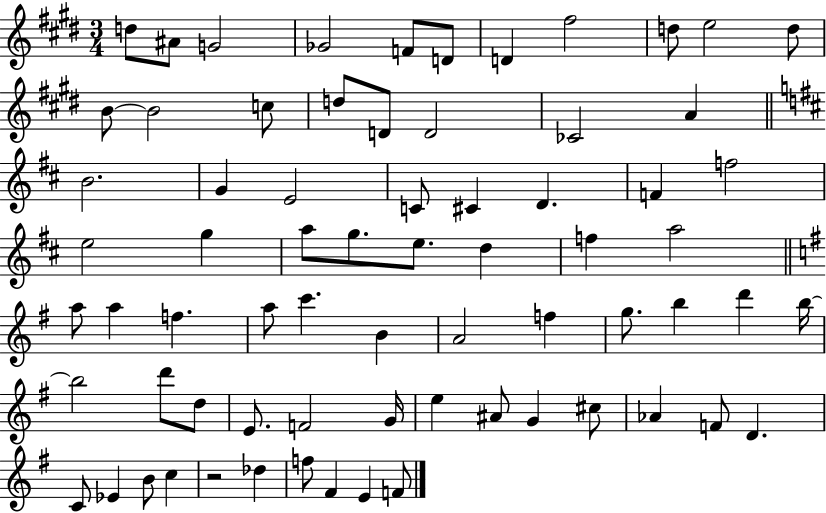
X:1
T:
M:3/4
L:1/8
K:E
=d ^A =G4 | _G4 =F =D | =D2 f4 | =d e4 =d |
B- B4 =c | =d =D =D4 | _C4 A2 ||
K:D
B6 | G2 E4 | =C ^C2 D3 | =F2 =f4 |
e4 g2 | a g3/2 e3/2 d2 | =f2 a4 ||
K:G
a a2 =f3 | a c'3 B2 | A4 =f2 | g3/2 b2 d'2 b/2- |
b4 d' d | E3/2 =F4 G/2 | e2 ^A G2 ^c | _A2 =F D3 |
C _E2 B c2 | z4 _d2 | =f ^F2 E2 =F |]